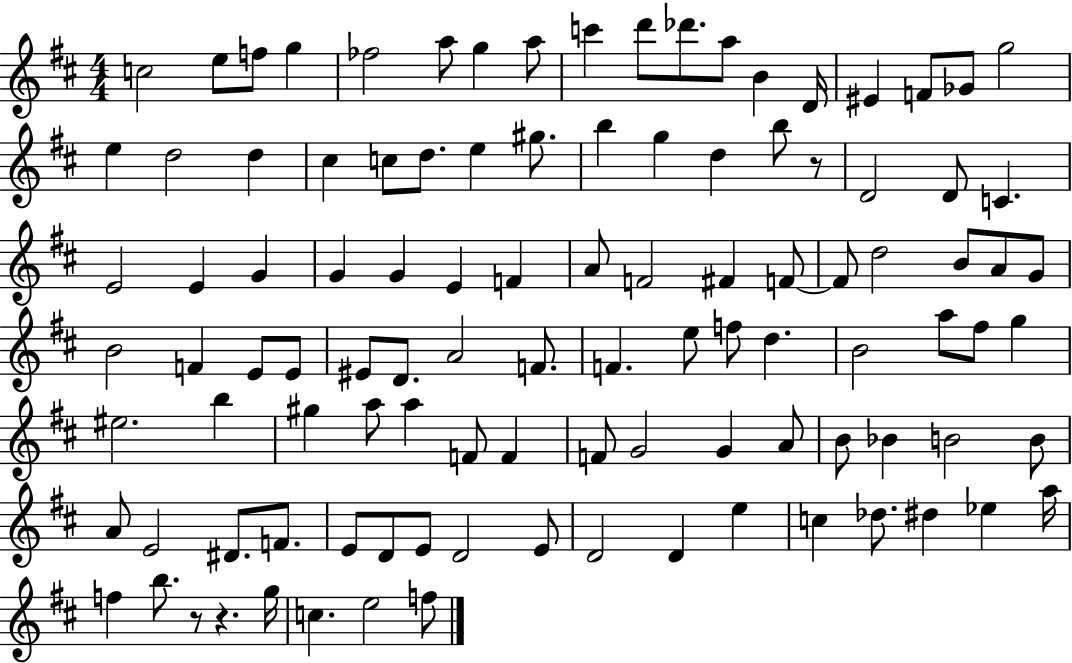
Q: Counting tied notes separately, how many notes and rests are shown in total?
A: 106